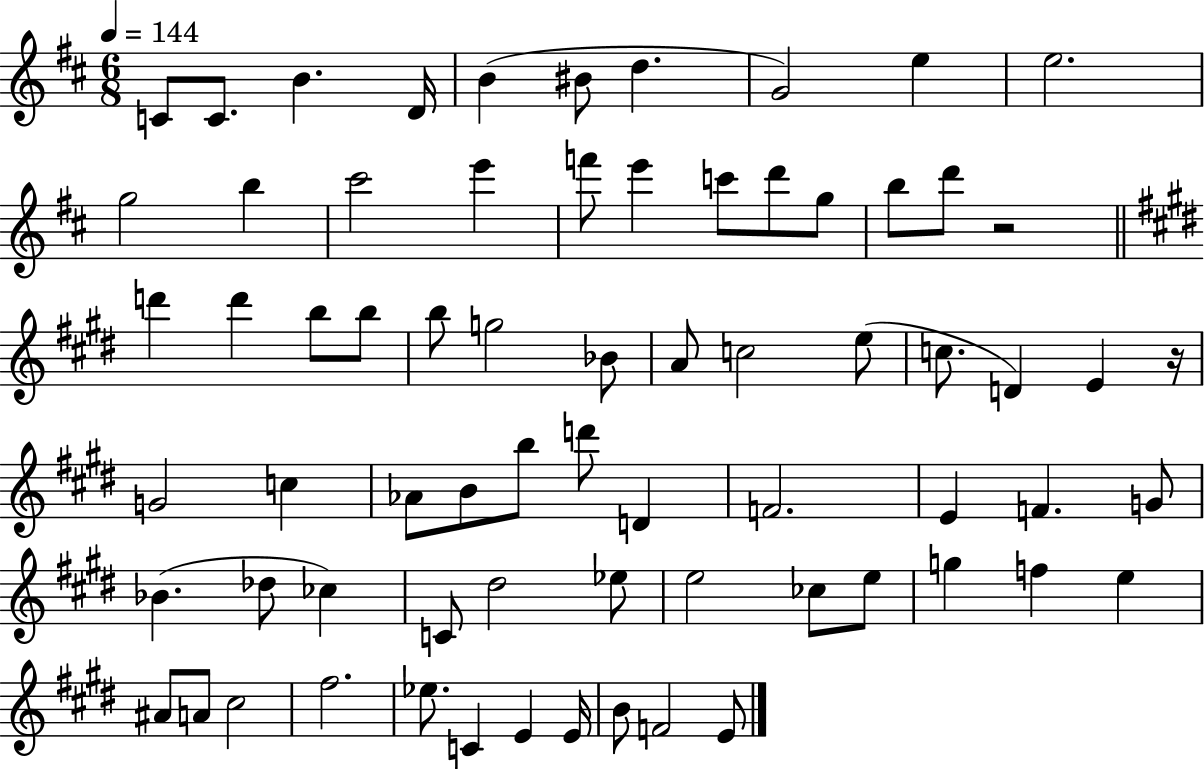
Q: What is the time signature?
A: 6/8